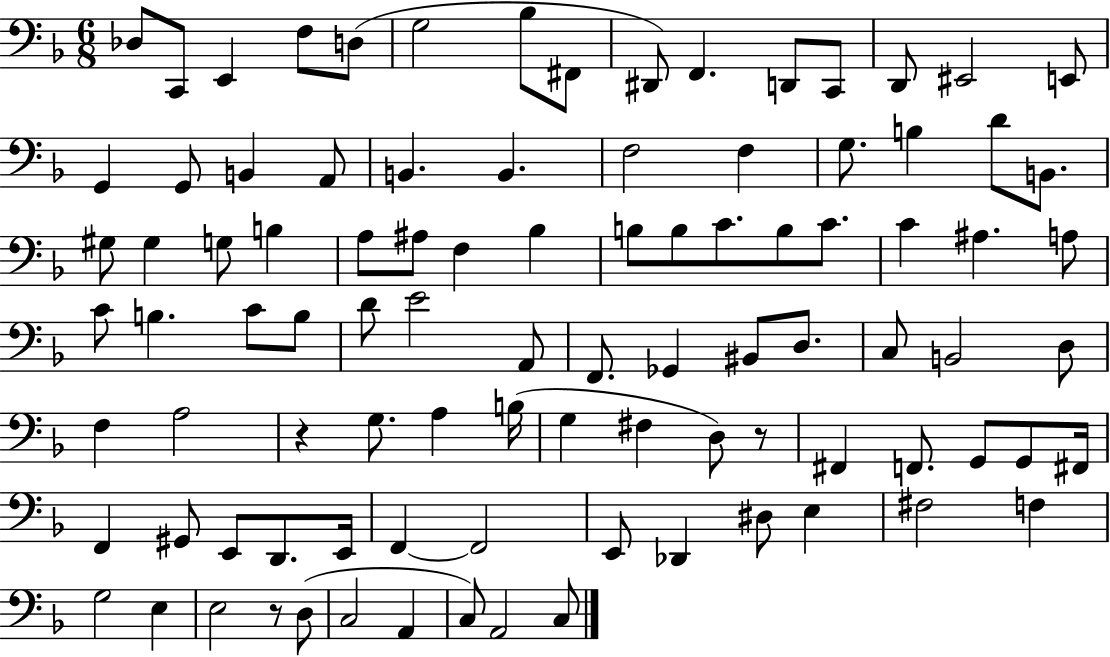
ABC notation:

X:1
T:
M:6/8
L:1/8
K:F clef=bass
_D, C,, E,,2 F, (=D, | G,4 B, ^F,, | ^D,,) F,,3 =D,, C,, | D,, ^E,,4 =E,, |
G,,2 G,, =B,,2 A,, | =B,,3 =B,,3 | F,4 F,2 | G,3/2 =B,2 D =B,,3/2 |
^G, ^G,2 =G, =B,2 | A, ^A, F,2 B,2 | =B, =B, C3/2 =B, C3/2 | C2 ^A,3 =A, |
C =B,3 C =B, | D E4 A,, | F,,3/2 _G,,2 ^B,, D,3/2 | C, =B,,4 D, |
F,2 A,4 | z2 G,3/2 A,2 (=B,/2 | G,2 ^F,2 D,) z | ^F,,2 =F,,3/2 G,, G,, ^F,,/2 |
F,,2 ^G,, E,, D,,3/2 E,,/2 | F,,2- F,,4 | E,, _D,,2 ^D, E,2 | ^F,4 =F,2 |
G,4 E,2 | E,4 z (D, | C,4 A,,2 | C,) A,,4 C, |]